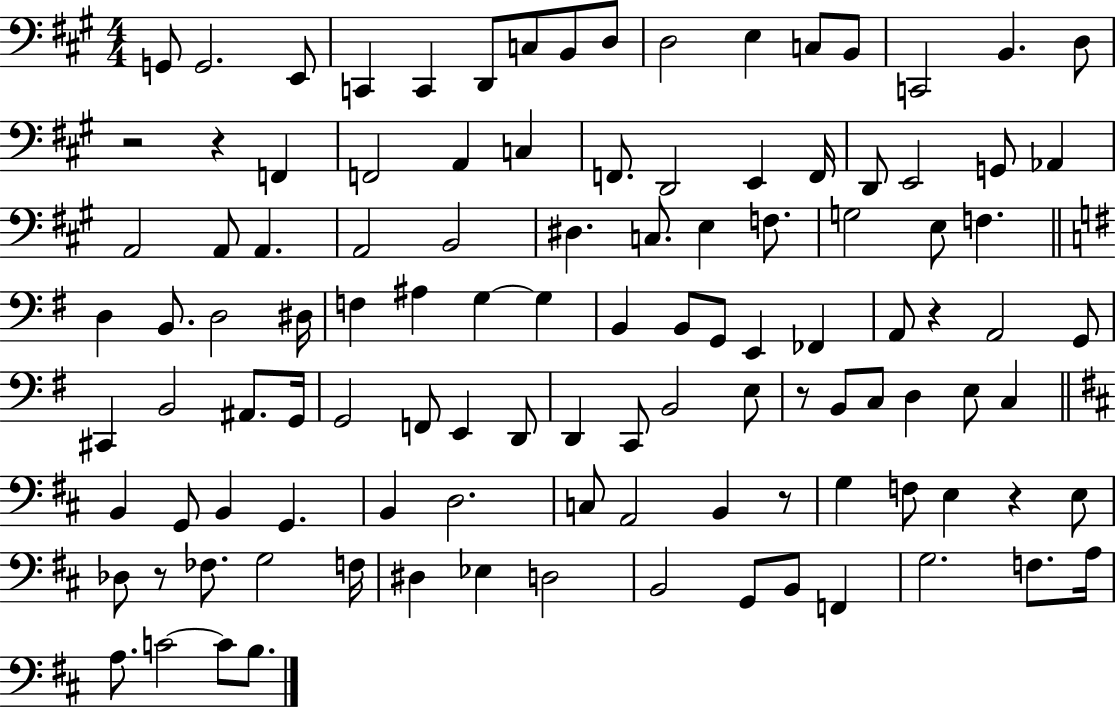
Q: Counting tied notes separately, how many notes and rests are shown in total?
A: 111